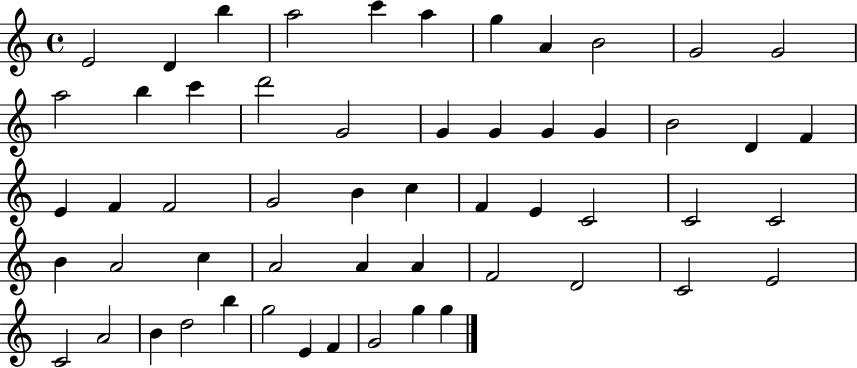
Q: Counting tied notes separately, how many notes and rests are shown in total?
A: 55